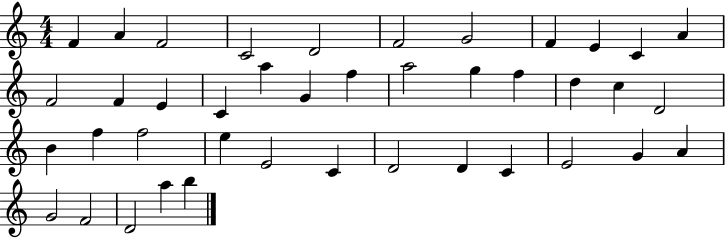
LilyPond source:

{
  \clef treble
  \numericTimeSignature
  \time 4/4
  \key c \major
  f'4 a'4 f'2 | c'2 d'2 | f'2 g'2 | f'4 e'4 c'4 a'4 | \break f'2 f'4 e'4 | c'4 a''4 g'4 f''4 | a''2 g''4 f''4 | d''4 c''4 d'2 | \break b'4 f''4 f''2 | e''4 e'2 c'4 | d'2 d'4 c'4 | e'2 g'4 a'4 | \break g'2 f'2 | d'2 a''4 b''4 | \bar "|."
}